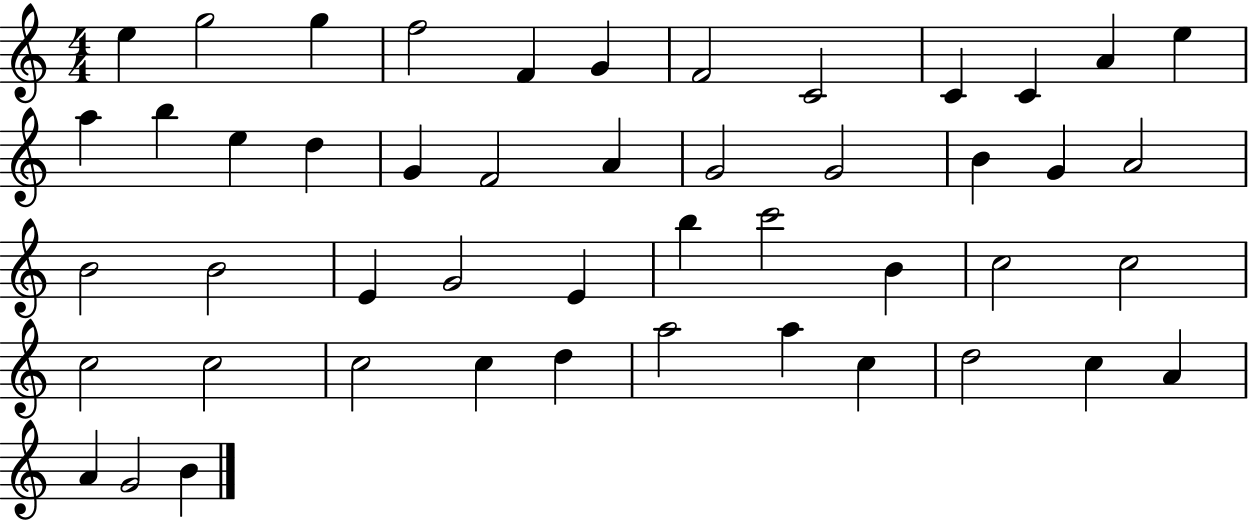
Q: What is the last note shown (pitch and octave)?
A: B4